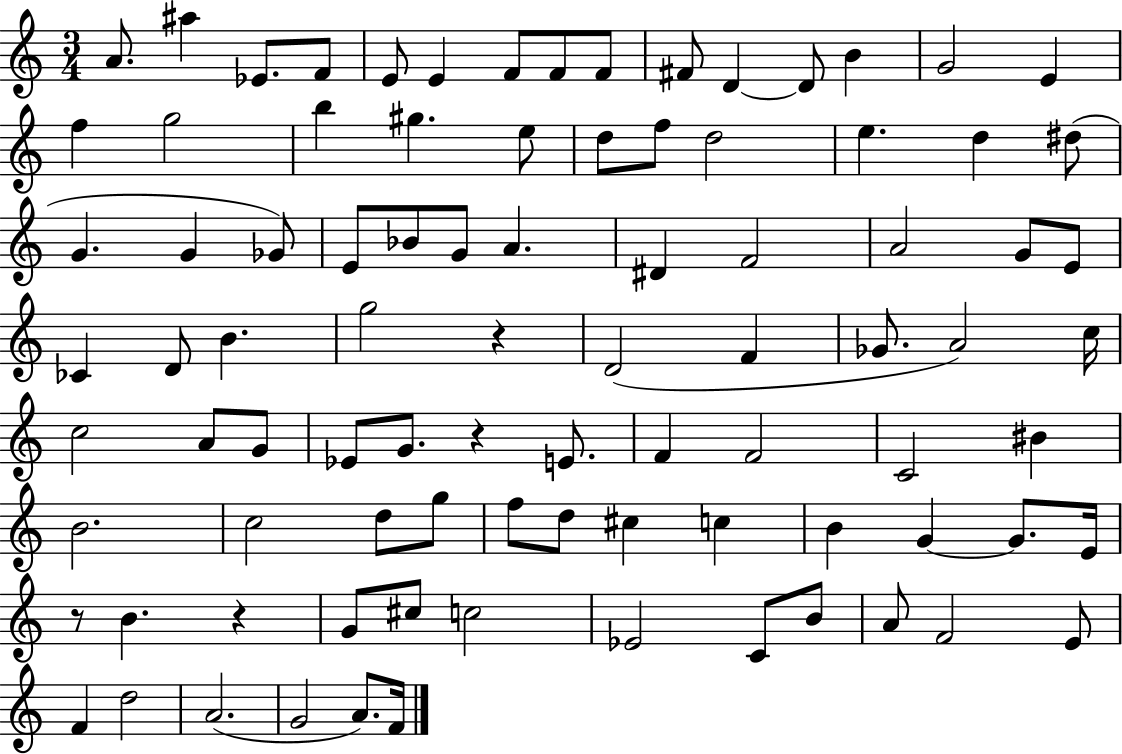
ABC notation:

X:1
T:
M:3/4
L:1/8
K:C
A3/2 ^a2 _E3/2 F | E E2 F F F | ^F D2- D B2 | G4 E2 |
f2 g4 | b2 ^g3 e | d f d4 | e3 d2 (^d |
G3 G2 _G) | E _B G A3 | ^D2 F4 | A4 G E |
_C2 D B3 | g4 z2 | (D4 F2 | _G3/2 A4) c/2 |
c4 A G | _E G3/2 z2 =E3/2 | F2 F4 | C4 ^B2 |
B6 | c4 d g | f d ^c2 =c2 | B2 G2- G3/2 E/2 |
z B3 z2 | G ^c =c4 | _E4 C B | A F4 E |
F2 d4 | (A6 | G4 A3/2) F/2 |]